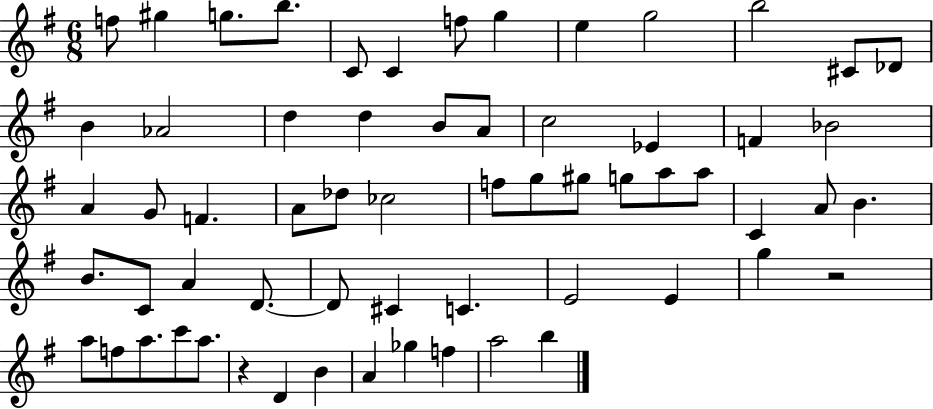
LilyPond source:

{
  \clef treble
  \numericTimeSignature
  \time 6/8
  \key g \major
  f''8 gis''4 g''8. b''8. | c'8 c'4 f''8 g''4 | e''4 g''2 | b''2 cis'8 des'8 | \break b'4 aes'2 | d''4 d''4 b'8 a'8 | c''2 ees'4 | f'4 bes'2 | \break a'4 g'8 f'4. | a'8 des''8 ces''2 | f''8 g''8 gis''8 g''8 a''8 a''8 | c'4 a'8 b'4. | \break b'8. c'8 a'4 d'8.~ | d'8 cis'4 c'4. | e'2 e'4 | g''4 r2 | \break a''8 f''8 a''8. c'''8 a''8. | r4 d'4 b'4 | a'4 ges''4 f''4 | a''2 b''4 | \break \bar "|."
}